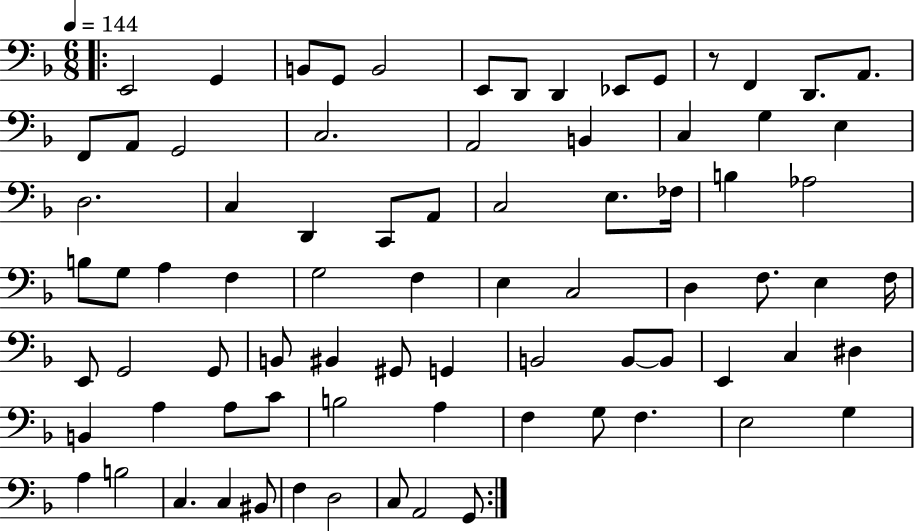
{
  \clef bass
  \numericTimeSignature
  \time 6/8
  \key f \major
  \tempo 4 = 144
  \repeat volta 2 { \bar ".|:" e,2 g,4 | b,8 g,8 b,2 | e,8 d,8 d,4 ees,8 g,8 | r8 f,4 d,8. a,8. | \break f,8 a,8 g,2 | c2. | a,2 b,4 | c4 g4 e4 | \break d2. | c4 d,4 c,8 a,8 | c2 e8. fes16 | b4 aes2 | \break b8 g8 a4 f4 | g2 f4 | e4 c2 | d4 f8. e4 f16 | \break e,8 g,2 g,8 | b,8 bis,4 gis,8 g,4 | b,2 b,8~ b,8 | e,4 c4 dis4 | \break b,4 a4 a8 c'8 | b2 a4 | f4 g8 f4. | e2 g4 | \break a4 b2 | c4. c4 bis,8 | f4 d2 | c8 a,2 g,8 | \break }
}